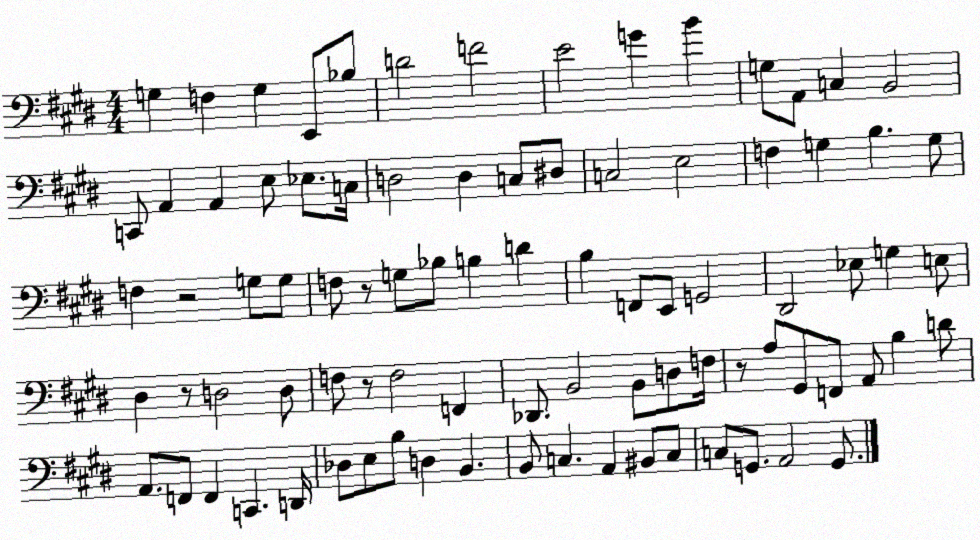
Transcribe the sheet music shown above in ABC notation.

X:1
T:
M:4/4
L:1/8
K:E clef=bass
=G,2 =F,2 =G,2 E,, _B, | =D4 =F4 | E4 =G2 B2 | =G, A,, =C,2 B,,4 |
=C,, A,,2 A,,2 E, _E,3/2 =C,/2 | =D,4 =D,2 =C, ^D, | =C,4 E,4 | =F,2 =G,2 B,3 =G, |
=F,2 z4 =G, =G, | =F, z =G, _B, =B,2 =D2 | B,2 =F,, E,, =G,,4 | D,,4 _E, =G,2 =E, |
D,2 z =D,4 =D, | =F, z =F,4 =F,,2 | _D,,3/2 B,,4 B,, =D, =F,/2 | z A, G,, =F,, A,, B,2 =D |
A,,3/2 =F,, =F,,2 =C,,3 =D,,/2 | _D, E, B, =D,2 B,,3 | B,, =C,3 A,,2 ^B,, =C, | =C, =G,,3/2 A,,4 =G,,3/2 |]